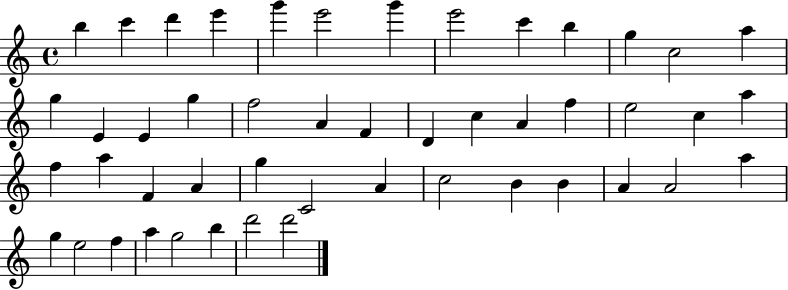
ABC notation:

X:1
T:
M:C
L:1/8
K:C
b2 c'2 d'2 e'2 | g'2 e'4 g'2 | e'4 c'2 b2 | g2 c4 a2 |
g2 E2 E2 g2 | f4 A2 F2 | D2 c2 A2 f2 | e4 c2 a2 |
f2 a2 F2 A2 | g2 C4 A2 | c4 B2 B2 | A2 A4 a2 |
g2 e4 f2 | a2 g4 b2 | d'4 d'4 |]